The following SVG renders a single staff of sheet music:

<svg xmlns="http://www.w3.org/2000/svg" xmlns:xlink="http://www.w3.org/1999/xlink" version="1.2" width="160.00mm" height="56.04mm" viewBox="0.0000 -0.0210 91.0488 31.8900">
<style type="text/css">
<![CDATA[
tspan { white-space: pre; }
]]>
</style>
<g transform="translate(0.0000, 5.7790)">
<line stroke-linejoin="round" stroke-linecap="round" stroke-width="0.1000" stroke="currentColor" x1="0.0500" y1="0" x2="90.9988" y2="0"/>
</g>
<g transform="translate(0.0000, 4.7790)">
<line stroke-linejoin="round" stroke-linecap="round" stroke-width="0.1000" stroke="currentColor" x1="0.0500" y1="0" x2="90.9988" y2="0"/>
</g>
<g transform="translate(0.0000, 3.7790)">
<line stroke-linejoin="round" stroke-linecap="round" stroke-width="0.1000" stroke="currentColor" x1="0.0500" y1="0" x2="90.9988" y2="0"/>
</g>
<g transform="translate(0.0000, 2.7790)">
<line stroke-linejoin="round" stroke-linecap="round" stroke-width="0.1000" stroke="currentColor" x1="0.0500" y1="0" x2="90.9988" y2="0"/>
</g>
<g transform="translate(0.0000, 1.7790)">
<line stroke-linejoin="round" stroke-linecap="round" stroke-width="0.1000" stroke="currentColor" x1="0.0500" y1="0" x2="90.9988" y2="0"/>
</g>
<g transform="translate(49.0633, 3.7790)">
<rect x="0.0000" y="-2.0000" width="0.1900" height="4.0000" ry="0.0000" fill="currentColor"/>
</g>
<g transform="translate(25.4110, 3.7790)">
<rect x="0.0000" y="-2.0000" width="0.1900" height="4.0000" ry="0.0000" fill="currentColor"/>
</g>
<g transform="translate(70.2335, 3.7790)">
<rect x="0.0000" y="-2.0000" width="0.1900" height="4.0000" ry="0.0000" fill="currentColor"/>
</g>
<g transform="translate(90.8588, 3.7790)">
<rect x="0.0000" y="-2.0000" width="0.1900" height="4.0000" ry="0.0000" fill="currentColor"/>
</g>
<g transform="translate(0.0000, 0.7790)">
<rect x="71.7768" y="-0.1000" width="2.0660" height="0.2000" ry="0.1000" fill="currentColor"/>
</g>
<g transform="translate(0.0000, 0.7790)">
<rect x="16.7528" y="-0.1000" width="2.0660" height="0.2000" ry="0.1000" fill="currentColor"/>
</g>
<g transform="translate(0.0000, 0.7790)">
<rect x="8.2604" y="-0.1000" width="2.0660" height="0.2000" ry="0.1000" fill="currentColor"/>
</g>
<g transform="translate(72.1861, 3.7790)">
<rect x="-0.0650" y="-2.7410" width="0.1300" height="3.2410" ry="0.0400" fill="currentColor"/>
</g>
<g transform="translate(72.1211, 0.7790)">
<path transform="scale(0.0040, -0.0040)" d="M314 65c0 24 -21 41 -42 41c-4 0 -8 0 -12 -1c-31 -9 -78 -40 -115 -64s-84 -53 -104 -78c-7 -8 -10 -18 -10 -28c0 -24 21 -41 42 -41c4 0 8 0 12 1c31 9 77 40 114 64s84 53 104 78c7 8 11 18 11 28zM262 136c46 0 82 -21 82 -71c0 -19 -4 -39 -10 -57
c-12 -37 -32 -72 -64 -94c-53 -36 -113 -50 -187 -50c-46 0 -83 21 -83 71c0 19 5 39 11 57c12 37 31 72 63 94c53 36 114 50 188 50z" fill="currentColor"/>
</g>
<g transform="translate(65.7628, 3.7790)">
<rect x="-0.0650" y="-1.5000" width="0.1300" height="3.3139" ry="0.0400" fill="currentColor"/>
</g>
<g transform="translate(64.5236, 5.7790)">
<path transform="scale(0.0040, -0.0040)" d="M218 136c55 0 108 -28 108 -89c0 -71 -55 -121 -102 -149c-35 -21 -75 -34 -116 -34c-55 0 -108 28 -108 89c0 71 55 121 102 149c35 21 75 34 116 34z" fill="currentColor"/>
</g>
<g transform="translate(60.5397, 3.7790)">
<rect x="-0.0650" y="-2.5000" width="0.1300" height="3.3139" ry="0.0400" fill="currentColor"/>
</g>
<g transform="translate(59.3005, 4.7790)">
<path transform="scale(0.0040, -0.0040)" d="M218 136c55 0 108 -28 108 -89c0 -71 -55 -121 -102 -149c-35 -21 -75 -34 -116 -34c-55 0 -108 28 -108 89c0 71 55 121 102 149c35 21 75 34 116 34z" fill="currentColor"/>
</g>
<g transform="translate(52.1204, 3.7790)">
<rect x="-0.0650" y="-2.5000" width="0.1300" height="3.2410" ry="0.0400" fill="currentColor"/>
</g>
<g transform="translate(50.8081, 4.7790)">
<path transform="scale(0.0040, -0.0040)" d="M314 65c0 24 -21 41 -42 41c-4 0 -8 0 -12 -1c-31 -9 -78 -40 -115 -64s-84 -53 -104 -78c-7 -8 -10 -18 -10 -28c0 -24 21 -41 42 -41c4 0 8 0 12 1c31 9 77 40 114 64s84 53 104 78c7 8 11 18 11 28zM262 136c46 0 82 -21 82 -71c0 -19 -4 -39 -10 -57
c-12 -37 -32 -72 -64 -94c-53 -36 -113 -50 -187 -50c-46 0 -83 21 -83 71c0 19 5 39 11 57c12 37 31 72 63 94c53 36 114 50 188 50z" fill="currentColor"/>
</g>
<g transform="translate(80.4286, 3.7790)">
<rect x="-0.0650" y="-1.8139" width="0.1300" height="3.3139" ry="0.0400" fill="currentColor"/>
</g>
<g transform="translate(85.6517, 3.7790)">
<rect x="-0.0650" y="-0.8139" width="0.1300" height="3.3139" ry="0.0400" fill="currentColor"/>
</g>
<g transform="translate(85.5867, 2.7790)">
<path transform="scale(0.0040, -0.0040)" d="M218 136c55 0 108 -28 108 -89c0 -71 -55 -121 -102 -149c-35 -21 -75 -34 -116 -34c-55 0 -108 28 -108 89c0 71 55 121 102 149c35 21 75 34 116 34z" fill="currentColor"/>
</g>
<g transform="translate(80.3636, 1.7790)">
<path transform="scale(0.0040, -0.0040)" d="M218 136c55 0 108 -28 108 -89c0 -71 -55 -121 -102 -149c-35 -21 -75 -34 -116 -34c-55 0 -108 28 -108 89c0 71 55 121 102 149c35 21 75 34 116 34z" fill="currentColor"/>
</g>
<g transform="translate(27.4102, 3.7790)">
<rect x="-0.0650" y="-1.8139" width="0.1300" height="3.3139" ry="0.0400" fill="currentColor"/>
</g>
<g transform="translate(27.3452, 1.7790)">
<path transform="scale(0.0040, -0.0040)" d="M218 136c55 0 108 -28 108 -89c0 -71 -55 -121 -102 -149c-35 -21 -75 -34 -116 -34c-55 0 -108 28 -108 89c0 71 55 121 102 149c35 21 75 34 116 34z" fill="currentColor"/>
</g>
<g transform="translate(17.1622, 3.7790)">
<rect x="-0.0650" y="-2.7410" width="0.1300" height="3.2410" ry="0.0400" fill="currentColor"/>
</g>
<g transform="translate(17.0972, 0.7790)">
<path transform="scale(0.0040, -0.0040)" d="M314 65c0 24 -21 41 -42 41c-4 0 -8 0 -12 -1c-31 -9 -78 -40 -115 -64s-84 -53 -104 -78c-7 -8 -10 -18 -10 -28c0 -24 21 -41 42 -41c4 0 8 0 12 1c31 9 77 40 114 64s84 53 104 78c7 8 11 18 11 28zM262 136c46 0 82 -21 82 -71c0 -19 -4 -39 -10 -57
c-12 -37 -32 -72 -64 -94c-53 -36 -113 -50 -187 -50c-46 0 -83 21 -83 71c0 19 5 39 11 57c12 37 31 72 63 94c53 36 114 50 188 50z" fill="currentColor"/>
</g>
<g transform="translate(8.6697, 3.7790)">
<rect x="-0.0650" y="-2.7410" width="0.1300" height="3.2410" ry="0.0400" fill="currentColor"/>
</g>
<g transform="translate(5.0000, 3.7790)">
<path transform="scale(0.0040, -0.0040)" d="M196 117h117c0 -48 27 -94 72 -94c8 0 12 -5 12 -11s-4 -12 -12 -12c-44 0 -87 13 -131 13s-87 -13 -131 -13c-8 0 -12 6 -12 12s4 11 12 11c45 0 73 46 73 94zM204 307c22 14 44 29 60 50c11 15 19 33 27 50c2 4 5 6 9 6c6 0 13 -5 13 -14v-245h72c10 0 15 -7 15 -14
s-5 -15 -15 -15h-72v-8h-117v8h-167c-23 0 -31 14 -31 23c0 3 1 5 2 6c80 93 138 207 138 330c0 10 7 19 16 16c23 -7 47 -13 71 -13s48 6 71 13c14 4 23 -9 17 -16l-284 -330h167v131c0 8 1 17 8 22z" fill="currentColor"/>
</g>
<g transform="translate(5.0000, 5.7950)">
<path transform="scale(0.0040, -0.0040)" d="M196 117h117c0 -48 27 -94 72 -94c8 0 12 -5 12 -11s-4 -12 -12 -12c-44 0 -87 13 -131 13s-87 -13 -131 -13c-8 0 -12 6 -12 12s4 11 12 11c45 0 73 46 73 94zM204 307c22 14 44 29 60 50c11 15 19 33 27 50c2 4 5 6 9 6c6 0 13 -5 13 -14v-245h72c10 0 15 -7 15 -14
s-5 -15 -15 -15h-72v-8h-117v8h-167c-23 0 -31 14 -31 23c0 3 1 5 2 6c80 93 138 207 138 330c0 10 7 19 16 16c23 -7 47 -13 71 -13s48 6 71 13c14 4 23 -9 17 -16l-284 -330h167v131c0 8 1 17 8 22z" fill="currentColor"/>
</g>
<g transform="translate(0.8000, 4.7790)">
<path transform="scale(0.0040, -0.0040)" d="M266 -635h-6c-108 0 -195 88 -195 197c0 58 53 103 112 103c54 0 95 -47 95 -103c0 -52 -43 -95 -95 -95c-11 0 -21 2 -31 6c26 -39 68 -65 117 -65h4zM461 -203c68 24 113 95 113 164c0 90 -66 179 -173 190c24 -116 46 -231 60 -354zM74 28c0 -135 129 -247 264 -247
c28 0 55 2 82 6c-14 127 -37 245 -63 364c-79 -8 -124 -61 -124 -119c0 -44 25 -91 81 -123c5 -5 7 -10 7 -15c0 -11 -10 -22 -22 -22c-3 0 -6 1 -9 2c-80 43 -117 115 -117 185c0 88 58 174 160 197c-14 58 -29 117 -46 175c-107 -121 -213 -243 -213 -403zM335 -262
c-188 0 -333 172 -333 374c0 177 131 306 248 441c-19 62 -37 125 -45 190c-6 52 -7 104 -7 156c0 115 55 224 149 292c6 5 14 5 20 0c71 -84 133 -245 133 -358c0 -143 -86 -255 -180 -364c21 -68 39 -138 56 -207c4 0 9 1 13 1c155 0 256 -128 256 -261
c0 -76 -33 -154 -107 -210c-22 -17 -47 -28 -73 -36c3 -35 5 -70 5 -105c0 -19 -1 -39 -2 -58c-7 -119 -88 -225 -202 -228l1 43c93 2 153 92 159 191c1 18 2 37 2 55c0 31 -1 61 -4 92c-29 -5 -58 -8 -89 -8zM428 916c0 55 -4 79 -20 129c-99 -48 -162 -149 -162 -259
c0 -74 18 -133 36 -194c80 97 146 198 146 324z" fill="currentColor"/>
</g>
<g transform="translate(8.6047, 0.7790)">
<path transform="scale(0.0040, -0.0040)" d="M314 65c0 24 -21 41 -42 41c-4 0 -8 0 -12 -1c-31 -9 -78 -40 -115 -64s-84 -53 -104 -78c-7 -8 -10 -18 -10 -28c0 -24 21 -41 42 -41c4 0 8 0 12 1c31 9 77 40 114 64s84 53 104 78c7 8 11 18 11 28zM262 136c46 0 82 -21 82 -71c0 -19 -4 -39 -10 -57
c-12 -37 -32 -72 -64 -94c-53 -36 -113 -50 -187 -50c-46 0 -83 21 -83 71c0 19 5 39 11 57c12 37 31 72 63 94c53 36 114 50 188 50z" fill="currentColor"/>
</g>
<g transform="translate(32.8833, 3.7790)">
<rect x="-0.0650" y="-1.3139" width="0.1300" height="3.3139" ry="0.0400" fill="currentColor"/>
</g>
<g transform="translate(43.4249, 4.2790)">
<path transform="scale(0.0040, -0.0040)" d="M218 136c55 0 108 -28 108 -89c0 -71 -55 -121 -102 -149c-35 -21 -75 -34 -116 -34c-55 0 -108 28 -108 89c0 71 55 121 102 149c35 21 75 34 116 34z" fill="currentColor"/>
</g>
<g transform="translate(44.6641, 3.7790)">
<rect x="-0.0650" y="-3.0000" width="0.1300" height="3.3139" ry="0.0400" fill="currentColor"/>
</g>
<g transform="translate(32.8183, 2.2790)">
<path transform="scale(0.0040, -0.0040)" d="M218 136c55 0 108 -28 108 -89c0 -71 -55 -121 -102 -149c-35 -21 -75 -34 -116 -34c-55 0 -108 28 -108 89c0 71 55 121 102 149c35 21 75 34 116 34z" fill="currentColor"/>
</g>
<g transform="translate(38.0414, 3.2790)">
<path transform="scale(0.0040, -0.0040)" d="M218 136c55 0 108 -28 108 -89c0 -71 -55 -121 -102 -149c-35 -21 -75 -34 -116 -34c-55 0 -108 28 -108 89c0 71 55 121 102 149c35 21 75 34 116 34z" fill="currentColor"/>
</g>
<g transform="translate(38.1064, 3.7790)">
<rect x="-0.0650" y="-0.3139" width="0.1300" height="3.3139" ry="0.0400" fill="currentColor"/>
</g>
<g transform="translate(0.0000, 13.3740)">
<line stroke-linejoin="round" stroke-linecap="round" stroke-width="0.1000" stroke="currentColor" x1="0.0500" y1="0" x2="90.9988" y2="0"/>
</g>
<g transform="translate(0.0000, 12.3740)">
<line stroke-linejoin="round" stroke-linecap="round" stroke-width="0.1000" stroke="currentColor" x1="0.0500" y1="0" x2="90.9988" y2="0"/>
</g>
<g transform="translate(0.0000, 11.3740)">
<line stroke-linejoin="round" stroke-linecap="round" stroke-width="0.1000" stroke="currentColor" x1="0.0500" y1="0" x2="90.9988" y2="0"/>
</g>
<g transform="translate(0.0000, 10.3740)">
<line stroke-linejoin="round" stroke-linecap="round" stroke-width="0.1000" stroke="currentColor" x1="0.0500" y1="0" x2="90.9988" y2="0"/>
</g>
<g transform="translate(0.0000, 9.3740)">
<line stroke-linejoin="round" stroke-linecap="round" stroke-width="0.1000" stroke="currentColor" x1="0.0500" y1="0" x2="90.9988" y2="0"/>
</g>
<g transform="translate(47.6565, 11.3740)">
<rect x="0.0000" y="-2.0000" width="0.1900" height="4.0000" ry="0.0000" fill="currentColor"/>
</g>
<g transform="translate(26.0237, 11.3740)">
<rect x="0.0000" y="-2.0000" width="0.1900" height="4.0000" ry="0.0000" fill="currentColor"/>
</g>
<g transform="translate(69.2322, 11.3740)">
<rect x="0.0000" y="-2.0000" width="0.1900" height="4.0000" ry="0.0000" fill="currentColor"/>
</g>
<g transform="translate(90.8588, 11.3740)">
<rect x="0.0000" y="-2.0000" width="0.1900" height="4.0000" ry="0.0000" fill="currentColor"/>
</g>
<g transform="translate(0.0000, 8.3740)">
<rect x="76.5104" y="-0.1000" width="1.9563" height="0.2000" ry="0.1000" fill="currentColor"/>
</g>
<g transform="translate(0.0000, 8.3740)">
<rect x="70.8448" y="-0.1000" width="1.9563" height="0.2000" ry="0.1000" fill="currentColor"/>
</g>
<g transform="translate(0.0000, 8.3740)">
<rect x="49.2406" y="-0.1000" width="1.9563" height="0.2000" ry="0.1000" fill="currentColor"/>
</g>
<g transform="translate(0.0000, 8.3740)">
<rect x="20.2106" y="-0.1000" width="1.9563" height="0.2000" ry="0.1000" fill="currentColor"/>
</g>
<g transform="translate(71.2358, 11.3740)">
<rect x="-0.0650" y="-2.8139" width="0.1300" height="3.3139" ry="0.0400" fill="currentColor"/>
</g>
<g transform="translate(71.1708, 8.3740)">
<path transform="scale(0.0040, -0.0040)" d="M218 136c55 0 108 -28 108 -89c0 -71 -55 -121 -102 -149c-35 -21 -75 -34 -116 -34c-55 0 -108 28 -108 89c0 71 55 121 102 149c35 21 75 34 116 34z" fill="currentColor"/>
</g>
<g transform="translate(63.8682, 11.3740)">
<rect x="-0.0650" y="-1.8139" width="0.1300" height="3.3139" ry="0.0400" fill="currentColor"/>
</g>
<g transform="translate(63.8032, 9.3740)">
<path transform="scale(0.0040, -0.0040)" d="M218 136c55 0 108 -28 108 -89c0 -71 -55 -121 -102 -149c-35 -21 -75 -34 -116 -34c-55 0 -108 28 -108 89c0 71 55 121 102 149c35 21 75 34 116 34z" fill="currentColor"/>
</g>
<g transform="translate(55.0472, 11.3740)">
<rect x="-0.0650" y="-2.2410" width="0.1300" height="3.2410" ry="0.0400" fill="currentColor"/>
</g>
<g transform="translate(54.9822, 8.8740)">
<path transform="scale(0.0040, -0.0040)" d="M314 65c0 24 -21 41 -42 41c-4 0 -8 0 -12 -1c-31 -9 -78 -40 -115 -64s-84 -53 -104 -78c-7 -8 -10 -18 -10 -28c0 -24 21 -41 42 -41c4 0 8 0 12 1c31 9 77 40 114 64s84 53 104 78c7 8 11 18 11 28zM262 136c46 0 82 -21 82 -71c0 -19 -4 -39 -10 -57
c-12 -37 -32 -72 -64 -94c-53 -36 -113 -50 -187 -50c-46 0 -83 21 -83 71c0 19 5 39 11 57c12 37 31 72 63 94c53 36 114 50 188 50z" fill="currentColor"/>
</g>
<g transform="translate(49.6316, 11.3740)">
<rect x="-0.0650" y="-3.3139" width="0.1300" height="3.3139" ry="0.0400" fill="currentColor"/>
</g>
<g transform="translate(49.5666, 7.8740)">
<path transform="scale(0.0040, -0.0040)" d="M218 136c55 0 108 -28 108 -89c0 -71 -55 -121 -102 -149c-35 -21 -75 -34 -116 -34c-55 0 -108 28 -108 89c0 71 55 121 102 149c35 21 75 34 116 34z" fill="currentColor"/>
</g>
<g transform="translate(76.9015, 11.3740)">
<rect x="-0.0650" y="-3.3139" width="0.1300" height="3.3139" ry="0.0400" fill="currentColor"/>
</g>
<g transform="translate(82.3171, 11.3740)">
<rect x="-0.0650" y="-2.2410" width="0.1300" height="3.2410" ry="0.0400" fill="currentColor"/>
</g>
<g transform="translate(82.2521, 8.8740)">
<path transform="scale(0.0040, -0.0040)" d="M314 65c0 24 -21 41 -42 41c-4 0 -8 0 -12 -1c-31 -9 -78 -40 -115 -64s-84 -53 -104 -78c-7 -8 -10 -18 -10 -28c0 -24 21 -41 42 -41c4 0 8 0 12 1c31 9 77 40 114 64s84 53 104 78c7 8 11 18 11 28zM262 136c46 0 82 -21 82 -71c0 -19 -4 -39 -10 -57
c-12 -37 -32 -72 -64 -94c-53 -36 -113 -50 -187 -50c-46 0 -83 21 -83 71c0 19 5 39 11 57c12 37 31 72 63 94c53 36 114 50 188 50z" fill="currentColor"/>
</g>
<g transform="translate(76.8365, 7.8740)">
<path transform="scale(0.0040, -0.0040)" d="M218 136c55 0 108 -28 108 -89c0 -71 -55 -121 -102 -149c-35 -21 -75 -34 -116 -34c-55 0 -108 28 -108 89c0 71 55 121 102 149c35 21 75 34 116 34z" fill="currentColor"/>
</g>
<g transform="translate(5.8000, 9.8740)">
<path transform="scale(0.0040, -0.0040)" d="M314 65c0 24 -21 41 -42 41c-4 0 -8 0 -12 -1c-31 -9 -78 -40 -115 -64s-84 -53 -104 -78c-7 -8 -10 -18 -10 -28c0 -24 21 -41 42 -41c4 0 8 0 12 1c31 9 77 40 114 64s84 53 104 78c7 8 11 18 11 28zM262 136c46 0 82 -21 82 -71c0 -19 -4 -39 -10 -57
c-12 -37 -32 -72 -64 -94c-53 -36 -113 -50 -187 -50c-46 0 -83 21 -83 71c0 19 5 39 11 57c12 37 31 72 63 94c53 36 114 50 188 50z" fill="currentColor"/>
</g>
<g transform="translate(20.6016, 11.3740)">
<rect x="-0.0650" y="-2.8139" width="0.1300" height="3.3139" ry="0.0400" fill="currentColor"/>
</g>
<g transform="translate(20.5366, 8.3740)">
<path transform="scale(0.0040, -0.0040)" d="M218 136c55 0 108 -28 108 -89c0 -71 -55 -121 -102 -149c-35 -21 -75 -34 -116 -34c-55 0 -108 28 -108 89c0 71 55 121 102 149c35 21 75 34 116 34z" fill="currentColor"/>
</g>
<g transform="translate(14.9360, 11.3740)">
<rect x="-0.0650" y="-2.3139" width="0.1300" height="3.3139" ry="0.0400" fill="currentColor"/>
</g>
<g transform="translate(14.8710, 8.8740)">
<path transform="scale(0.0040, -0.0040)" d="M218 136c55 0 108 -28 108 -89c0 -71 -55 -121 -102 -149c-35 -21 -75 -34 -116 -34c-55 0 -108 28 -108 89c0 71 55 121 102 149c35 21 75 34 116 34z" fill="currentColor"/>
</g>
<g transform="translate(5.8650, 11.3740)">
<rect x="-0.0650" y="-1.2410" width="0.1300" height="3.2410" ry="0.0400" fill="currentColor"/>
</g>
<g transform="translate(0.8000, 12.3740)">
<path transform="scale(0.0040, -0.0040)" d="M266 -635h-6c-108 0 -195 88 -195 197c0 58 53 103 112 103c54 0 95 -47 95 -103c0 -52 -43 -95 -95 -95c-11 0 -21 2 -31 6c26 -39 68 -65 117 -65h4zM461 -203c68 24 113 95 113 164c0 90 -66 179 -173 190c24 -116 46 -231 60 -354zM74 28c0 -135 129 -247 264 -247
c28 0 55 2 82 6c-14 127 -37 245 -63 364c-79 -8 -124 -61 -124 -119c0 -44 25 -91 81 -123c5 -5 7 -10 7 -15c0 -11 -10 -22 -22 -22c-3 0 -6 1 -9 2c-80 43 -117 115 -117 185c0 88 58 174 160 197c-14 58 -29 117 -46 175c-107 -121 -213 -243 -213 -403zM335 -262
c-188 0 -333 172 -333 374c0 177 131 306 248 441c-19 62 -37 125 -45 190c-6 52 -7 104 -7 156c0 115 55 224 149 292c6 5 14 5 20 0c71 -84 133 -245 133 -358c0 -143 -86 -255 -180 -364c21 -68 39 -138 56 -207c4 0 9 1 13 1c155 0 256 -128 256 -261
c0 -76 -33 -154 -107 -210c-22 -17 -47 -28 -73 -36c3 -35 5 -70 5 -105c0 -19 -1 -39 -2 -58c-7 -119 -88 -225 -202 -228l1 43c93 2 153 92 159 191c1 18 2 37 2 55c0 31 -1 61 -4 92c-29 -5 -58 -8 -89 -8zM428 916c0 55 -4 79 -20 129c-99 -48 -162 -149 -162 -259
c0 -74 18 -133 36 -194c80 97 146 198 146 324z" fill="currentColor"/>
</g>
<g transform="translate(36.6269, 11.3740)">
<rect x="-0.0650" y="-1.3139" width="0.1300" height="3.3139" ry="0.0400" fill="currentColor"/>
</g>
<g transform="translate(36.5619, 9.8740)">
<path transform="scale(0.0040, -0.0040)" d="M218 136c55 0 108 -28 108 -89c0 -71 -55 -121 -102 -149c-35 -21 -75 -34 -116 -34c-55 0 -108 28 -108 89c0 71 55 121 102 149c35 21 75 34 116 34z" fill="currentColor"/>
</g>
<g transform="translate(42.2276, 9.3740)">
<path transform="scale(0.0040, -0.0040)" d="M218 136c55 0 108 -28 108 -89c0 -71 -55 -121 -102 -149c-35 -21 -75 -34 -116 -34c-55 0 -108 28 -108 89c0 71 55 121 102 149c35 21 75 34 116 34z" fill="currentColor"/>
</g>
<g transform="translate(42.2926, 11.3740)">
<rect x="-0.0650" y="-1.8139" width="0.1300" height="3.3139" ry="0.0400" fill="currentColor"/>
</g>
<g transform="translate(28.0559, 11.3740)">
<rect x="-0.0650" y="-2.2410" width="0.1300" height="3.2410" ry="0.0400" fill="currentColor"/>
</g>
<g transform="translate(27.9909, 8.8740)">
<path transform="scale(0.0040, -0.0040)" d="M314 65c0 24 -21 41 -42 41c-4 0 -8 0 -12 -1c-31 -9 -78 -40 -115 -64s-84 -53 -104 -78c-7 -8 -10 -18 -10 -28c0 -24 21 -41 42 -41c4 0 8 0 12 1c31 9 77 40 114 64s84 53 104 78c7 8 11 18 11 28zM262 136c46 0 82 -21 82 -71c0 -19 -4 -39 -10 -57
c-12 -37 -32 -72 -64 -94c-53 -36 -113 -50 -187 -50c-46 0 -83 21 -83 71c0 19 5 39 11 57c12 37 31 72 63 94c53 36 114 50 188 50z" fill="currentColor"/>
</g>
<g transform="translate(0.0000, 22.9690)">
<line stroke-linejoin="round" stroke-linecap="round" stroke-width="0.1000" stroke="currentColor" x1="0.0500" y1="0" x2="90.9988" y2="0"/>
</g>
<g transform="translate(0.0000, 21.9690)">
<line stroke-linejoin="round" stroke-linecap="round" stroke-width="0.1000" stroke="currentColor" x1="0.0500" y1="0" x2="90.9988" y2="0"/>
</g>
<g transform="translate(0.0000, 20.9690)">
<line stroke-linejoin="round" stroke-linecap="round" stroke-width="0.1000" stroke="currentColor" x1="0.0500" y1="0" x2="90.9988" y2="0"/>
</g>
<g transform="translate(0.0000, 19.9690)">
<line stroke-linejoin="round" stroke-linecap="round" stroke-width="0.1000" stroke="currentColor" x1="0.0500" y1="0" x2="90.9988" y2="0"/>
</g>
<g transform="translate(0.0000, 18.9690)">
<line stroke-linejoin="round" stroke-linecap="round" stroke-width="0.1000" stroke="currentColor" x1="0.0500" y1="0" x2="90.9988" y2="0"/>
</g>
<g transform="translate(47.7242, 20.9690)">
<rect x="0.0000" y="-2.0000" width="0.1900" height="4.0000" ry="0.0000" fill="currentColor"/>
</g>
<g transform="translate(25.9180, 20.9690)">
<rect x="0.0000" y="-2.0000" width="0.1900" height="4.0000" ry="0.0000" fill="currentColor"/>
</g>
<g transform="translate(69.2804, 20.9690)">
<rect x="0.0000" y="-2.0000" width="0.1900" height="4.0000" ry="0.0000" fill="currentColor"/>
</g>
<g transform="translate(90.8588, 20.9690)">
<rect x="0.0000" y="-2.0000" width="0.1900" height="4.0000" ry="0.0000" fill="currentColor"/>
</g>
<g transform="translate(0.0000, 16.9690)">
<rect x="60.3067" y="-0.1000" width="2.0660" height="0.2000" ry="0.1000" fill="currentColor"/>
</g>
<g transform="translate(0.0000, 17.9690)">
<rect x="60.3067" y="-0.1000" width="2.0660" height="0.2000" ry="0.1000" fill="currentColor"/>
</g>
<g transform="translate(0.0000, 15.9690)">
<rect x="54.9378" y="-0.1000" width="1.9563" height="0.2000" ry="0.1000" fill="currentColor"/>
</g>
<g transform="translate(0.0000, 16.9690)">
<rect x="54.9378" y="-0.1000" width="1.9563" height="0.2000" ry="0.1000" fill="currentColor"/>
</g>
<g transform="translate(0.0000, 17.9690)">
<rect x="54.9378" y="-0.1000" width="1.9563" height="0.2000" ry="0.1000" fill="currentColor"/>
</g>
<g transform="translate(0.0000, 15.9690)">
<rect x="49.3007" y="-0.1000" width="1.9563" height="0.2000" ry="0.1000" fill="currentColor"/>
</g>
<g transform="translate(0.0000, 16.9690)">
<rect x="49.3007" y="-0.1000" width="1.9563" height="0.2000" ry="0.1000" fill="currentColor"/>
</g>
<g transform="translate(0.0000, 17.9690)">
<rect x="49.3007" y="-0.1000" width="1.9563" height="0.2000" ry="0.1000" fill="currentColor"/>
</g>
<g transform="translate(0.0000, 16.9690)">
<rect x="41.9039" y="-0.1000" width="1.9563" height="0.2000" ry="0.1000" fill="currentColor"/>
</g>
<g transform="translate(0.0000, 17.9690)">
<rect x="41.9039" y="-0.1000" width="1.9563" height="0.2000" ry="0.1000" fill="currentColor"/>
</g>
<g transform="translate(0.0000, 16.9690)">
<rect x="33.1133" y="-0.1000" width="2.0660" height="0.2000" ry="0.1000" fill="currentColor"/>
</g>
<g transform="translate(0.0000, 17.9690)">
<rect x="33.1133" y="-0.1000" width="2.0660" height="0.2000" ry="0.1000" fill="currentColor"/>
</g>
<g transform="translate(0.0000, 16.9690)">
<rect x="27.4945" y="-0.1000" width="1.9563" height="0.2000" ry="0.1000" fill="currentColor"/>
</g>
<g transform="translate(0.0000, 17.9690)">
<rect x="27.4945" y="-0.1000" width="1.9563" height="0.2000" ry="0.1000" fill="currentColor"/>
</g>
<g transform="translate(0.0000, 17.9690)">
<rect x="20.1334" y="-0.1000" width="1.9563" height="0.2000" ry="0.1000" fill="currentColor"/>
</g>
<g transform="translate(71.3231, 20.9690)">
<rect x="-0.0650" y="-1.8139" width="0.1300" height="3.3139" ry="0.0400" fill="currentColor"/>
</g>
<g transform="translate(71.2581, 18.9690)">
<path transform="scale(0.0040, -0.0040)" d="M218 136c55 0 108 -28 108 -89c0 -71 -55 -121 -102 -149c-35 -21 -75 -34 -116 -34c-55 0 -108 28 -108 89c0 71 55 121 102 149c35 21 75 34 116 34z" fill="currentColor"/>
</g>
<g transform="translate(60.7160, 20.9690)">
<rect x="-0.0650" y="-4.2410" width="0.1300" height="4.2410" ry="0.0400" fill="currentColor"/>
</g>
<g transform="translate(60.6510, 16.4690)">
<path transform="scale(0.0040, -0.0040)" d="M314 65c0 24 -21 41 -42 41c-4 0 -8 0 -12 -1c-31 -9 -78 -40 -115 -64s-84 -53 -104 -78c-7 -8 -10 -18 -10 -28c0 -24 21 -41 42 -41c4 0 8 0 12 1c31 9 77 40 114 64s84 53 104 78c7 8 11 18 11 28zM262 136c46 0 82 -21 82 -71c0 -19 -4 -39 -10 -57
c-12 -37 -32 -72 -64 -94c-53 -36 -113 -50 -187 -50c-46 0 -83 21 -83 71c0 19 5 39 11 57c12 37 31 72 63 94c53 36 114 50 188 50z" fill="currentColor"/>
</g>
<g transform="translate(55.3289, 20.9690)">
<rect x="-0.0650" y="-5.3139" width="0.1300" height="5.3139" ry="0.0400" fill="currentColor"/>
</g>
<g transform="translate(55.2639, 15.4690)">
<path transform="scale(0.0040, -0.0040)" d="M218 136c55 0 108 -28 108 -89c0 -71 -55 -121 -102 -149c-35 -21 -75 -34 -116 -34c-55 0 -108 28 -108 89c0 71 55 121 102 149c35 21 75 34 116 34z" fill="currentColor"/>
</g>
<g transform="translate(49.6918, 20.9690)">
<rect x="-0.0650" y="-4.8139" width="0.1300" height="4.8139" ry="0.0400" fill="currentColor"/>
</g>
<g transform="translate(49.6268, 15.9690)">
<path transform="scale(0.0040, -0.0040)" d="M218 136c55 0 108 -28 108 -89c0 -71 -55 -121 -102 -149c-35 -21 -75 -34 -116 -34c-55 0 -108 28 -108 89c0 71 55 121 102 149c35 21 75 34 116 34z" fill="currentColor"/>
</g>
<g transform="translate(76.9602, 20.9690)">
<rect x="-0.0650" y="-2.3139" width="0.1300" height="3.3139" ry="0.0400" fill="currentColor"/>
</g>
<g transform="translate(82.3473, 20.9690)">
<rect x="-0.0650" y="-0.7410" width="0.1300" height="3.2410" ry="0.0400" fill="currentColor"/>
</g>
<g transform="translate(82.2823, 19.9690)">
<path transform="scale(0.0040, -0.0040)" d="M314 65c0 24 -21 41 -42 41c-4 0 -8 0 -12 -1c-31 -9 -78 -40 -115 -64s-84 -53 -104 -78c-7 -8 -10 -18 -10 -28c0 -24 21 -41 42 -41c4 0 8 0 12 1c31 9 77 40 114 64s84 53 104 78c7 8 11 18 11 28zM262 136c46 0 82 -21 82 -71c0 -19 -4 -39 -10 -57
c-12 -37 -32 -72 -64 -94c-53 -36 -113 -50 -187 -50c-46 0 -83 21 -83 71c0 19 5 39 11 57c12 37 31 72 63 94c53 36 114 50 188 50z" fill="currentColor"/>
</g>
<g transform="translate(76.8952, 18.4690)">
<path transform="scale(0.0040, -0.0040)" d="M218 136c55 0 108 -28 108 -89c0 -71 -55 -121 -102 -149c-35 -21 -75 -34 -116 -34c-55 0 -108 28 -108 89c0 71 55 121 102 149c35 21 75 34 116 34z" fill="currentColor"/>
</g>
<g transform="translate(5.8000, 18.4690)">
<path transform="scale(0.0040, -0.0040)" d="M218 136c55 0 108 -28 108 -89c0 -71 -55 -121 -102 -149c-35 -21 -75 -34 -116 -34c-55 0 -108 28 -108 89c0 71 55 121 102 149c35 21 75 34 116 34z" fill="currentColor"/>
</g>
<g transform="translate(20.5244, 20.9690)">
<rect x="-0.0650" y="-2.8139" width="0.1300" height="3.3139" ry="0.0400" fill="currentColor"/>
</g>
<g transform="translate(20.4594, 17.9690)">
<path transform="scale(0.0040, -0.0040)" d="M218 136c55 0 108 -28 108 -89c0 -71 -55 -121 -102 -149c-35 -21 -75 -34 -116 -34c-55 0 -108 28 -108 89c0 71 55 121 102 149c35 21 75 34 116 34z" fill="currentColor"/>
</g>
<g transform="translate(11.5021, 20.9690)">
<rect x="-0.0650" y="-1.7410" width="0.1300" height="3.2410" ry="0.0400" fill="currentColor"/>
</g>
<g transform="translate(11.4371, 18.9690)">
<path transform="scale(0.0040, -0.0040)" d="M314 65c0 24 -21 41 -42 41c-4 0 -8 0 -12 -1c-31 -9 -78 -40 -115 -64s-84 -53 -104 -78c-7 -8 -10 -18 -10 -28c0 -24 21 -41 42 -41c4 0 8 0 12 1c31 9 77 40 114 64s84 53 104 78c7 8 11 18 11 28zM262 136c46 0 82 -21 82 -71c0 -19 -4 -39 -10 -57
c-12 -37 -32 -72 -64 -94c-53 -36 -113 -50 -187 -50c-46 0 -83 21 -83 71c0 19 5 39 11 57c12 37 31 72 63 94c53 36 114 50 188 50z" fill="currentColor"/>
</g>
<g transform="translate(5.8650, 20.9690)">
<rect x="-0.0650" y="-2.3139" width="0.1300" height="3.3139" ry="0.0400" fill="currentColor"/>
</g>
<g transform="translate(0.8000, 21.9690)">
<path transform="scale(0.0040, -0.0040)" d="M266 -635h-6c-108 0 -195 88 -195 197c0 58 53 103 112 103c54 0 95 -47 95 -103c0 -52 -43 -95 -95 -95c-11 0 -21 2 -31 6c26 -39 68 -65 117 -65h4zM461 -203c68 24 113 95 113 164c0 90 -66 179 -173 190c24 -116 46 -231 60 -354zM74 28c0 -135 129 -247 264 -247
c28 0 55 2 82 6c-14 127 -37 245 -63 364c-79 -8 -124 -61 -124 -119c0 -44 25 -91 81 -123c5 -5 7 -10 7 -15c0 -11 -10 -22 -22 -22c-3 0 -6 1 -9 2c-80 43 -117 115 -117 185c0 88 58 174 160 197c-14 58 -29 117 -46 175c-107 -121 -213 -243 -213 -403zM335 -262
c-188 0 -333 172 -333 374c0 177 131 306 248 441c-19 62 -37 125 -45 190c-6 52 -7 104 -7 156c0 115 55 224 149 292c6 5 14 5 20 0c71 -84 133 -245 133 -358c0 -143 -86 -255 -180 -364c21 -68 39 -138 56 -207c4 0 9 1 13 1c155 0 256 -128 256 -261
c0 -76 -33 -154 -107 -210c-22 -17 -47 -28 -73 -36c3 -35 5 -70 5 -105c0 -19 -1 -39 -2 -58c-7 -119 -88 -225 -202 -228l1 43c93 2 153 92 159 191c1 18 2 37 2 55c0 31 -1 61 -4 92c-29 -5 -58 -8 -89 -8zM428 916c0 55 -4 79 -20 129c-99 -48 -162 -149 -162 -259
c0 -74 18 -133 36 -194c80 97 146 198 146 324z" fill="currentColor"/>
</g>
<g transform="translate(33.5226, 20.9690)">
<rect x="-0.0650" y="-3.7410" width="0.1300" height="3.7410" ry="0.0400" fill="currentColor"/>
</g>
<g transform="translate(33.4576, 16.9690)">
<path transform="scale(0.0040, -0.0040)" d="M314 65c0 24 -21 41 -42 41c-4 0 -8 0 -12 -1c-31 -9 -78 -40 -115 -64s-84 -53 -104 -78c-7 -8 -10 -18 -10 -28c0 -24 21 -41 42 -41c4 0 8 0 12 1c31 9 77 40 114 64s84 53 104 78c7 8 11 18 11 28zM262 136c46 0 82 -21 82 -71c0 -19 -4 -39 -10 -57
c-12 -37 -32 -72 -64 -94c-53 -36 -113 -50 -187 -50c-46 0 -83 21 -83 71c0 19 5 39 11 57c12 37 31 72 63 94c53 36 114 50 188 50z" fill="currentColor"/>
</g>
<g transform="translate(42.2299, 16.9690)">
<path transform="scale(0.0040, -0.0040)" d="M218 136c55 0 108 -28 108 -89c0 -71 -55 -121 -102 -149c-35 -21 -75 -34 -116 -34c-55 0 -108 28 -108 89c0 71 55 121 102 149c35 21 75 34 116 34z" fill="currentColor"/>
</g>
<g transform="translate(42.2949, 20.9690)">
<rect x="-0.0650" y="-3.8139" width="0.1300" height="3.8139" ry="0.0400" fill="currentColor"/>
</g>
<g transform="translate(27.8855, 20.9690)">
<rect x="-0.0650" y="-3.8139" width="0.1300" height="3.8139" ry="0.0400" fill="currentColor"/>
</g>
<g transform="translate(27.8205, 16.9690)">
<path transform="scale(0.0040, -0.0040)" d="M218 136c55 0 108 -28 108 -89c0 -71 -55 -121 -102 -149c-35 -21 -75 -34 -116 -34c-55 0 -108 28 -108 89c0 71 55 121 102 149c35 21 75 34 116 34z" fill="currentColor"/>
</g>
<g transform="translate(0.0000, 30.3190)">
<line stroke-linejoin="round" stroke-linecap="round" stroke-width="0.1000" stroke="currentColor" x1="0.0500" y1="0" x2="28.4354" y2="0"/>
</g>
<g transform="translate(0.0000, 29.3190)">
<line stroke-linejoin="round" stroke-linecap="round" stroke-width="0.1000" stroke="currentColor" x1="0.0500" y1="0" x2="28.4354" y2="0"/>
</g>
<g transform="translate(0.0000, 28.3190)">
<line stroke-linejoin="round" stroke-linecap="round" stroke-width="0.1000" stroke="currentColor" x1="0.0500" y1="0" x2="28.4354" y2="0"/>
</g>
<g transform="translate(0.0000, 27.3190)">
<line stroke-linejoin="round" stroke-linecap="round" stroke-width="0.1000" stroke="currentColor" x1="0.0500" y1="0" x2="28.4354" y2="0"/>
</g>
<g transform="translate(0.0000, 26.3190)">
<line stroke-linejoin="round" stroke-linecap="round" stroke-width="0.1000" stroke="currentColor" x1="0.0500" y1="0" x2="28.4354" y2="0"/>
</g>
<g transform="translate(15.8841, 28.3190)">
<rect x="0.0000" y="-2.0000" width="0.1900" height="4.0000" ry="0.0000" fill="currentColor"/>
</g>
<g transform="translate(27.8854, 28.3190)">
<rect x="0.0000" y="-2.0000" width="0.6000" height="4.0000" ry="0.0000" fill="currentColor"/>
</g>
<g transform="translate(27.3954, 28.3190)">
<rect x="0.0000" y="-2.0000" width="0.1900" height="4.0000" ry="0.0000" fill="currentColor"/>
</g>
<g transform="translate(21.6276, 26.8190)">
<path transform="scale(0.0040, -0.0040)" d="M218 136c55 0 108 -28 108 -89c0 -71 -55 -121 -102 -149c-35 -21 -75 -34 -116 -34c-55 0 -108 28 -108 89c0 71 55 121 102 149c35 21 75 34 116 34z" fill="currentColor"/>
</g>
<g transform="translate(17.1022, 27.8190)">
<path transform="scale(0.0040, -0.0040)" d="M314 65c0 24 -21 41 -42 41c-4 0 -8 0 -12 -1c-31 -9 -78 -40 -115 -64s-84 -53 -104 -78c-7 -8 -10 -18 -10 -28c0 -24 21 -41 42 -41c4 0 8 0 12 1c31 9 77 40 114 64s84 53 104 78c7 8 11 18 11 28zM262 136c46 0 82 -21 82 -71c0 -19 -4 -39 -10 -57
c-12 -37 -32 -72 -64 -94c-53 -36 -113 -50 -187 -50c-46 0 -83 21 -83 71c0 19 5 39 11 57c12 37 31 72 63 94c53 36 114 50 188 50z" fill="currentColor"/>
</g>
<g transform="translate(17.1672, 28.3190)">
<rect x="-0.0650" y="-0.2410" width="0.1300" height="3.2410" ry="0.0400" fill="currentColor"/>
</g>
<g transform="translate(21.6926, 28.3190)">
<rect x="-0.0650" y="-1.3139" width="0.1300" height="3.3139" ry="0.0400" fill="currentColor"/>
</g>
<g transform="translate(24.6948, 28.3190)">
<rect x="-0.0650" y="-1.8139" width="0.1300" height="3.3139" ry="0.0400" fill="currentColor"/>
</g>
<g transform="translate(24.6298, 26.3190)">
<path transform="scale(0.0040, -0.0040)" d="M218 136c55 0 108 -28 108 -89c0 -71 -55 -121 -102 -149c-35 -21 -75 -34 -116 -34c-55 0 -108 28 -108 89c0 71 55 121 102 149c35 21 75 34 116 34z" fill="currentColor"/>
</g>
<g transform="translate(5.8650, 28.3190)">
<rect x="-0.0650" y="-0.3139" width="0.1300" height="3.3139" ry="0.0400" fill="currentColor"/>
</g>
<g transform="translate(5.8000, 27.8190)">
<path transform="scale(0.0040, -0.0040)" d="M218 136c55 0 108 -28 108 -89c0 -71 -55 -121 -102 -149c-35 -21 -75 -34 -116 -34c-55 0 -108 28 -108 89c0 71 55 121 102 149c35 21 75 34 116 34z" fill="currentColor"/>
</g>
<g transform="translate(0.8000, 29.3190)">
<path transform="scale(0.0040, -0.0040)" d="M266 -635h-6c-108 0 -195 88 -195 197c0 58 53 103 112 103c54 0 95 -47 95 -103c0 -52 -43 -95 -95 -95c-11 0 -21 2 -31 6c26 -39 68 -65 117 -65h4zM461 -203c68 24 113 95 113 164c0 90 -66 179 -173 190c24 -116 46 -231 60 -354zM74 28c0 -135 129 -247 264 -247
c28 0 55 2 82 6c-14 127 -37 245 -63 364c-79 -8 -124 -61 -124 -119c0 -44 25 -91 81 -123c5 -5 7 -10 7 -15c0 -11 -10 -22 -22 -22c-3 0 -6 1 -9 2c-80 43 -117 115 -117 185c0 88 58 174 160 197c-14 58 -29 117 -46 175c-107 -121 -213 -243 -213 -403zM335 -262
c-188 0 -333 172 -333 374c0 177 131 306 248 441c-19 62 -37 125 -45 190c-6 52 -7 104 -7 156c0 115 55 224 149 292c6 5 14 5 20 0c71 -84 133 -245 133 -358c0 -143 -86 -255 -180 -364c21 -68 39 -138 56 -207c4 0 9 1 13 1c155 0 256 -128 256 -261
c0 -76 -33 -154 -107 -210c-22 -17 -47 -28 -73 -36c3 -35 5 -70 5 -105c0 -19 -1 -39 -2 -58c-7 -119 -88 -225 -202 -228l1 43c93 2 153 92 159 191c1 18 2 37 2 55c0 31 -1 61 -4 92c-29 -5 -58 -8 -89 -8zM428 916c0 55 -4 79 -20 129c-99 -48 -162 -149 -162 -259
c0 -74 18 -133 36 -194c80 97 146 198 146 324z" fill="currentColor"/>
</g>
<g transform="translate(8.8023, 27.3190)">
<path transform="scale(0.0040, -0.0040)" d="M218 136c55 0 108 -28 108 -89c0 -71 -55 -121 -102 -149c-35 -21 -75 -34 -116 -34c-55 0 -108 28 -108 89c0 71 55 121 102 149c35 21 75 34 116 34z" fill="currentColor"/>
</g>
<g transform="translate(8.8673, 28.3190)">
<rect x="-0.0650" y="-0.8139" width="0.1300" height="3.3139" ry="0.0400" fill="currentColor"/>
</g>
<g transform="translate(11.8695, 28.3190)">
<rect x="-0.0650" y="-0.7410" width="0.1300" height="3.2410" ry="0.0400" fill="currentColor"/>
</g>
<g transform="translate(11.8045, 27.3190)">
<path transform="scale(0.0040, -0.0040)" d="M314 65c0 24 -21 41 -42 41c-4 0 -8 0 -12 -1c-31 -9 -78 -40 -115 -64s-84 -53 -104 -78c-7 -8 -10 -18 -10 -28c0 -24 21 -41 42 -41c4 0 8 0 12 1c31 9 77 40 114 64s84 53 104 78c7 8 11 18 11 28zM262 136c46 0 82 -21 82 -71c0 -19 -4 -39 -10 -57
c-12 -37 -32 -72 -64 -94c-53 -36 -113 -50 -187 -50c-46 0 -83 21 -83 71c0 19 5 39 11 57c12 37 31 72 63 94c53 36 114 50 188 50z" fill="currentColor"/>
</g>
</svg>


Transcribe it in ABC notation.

X:1
T:
M:4/4
L:1/8
K:C
a4 a4 | f2 e2 c2 A2 | G4 G2 E2 | a4 f2 d2 |
e4 g2 a2 | g4 e2 f2 | b2 g4 f2 | a2 b2 g4 |
g2 f4 a2 | c'2 c'4 c'2 | e'2 f'2 d'4 | f2 g2 d4 |
c2 d2 d4 | c4 e2 f2 |]